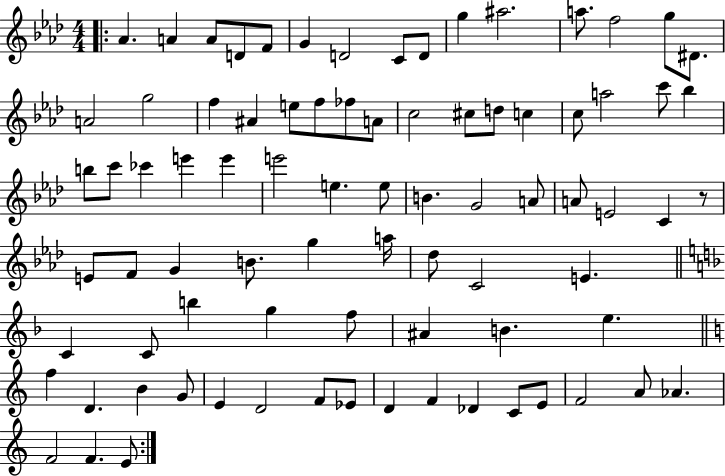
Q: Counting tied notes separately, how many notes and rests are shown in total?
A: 82